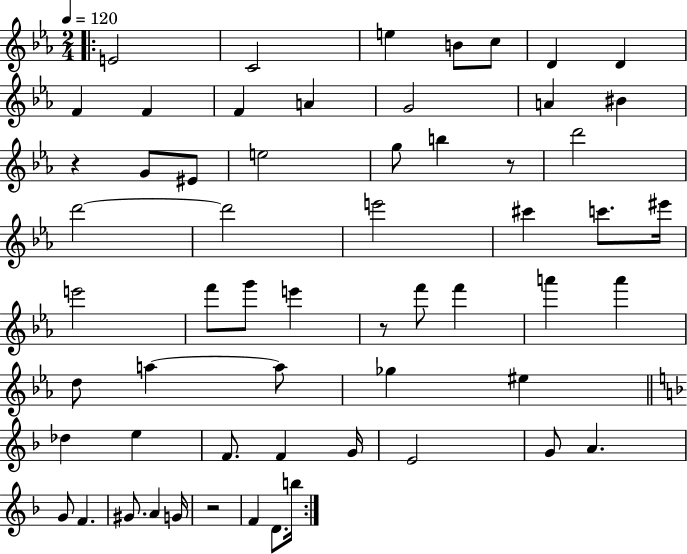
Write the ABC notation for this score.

X:1
T:
M:2/4
L:1/8
Q:1/4=120
K:Eb
|: =E4 | C4 | =e2 =B c | D2 D2 |
F2 F2 | F2 =A2 | G4 | =A2 ^B2 |
z2 G ^E | =e4 | g =b2 z | d'4 |
d'4- | d'4 | =e'4 | ^c'2 =c'3/2 ^e'/2 |
=e'4 | f' g' =e'2 | z f' f'2 | =a'2 =a'2 |
d =a2- =a | _g2 ^e2 ||
K:F
_d2 e2 | F3/2 F2 G/2 | E4 | G A3 |
G F3 | ^G3/2 A2 =G/2 | z4 | F2 D3/2 =b/2 :|